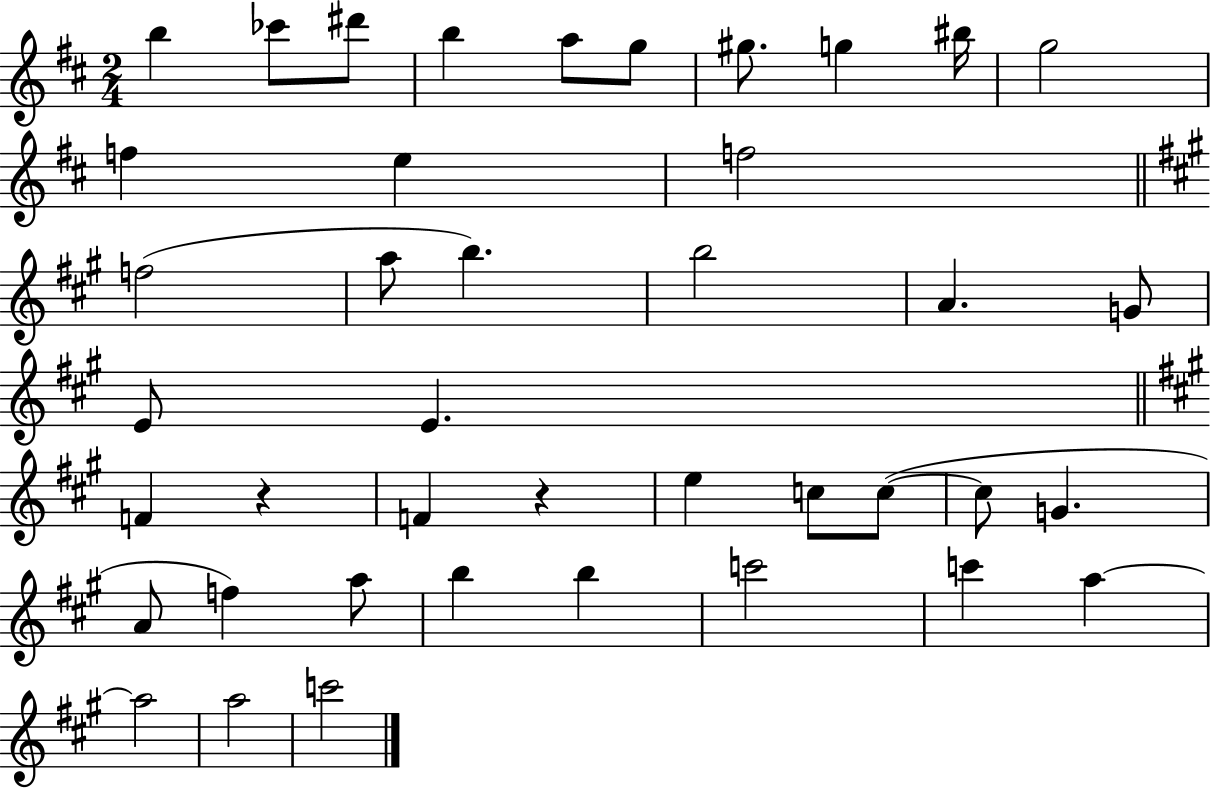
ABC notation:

X:1
T:
M:2/4
L:1/8
K:D
b2 _c' ^d' | b2 a g | ^g3/2 =g2 ^b/2 | g4 |
=f2 e2 | =f4 ||
K:A
(=f4 | a b3) | b4 | A3 =G |
E E3 ||
K:A
=F2 z2 | =F2 z2 | e2 =c (=c- | =c =G3 |
A =f2) a | b2 b2 | =c'4 | =c'2 a2- |
a4 | a4 | =c'4 |]